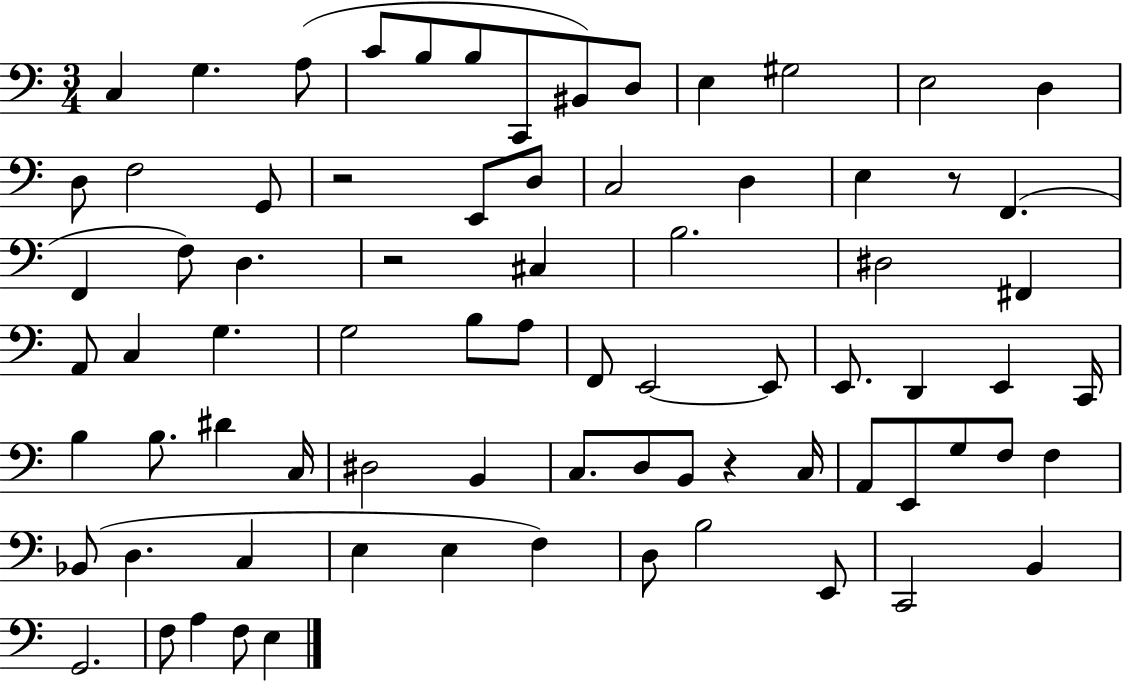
{
  \clef bass
  \numericTimeSignature
  \time 3/4
  \key c \major
  c4 g4. a8( | c'8 b8 b8 c,8 bis,8) d8 | e4 gis2 | e2 d4 | \break d8 f2 g,8 | r2 e,8 d8 | c2 d4 | e4 r8 f,4.( | \break f,4 f8) d4. | r2 cis4 | b2. | dis2 fis,4 | \break a,8 c4 g4. | g2 b8 a8 | f,8 e,2~ e,8 | e,8. d,4 e,4 c,16 | \break b4 b8. dis'4 c16 | dis2 b,4 | c8. d8 b,8 r4 c16 | a,8 e,8 g8 f8 f4 | \break bes,8( d4. c4 | e4 e4 f4) | d8 b2 e,8 | c,2 b,4 | \break g,2. | f8 a4 f8 e4 | \bar "|."
}